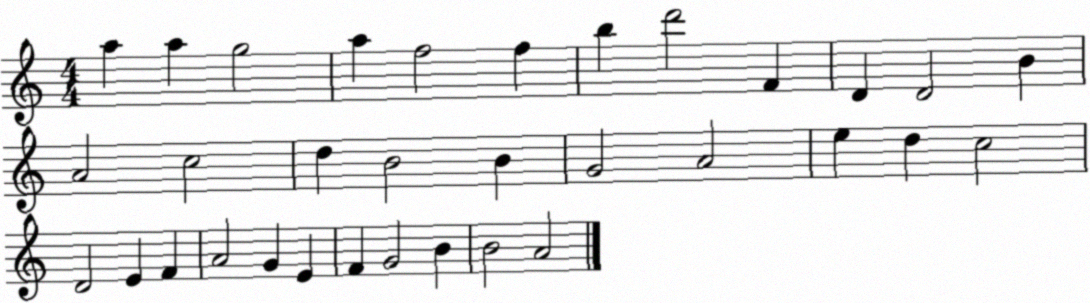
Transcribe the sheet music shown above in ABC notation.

X:1
T:
M:4/4
L:1/8
K:C
a2 a2 g4 | a2 f4 f2 | b2 d'4 F2 | D2 D4 B2 |
A4 c4 | d2 B4 B2 | G4 A4 | e2 d2 c4 |
D4 E2 F2 | A4 G2 E2 | F2 G4 B2 | B4 A4 |]